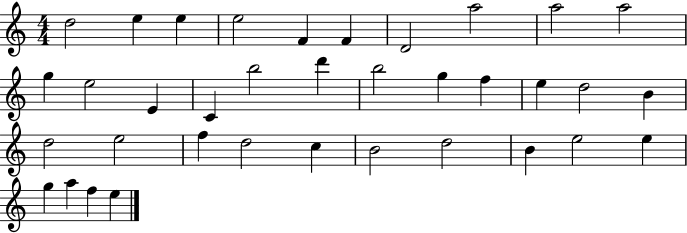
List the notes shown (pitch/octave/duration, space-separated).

D5/h E5/q E5/q E5/h F4/q F4/q D4/h A5/h A5/h A5/h G5/q E5/h E4/q C4/q B5/h D6/q B5/h G5/q F5/q E5/q D5/h B4/q D5/h E5/h F5/q D5/h C5/q B4/h D5/h B4/q E5/h E5/q G5/q A5/q F5/q E5/q